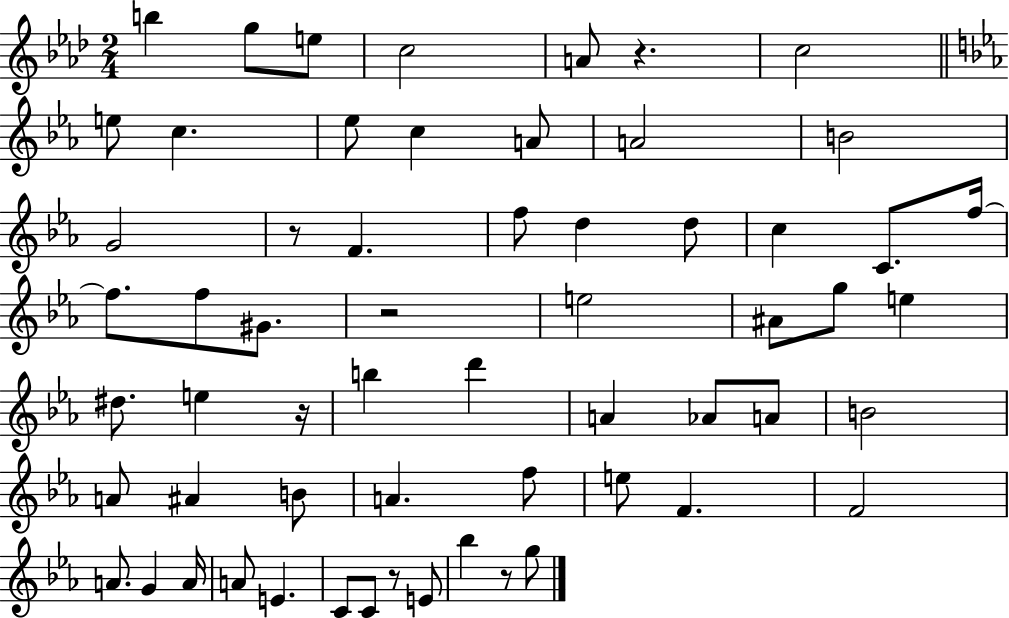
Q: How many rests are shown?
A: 6